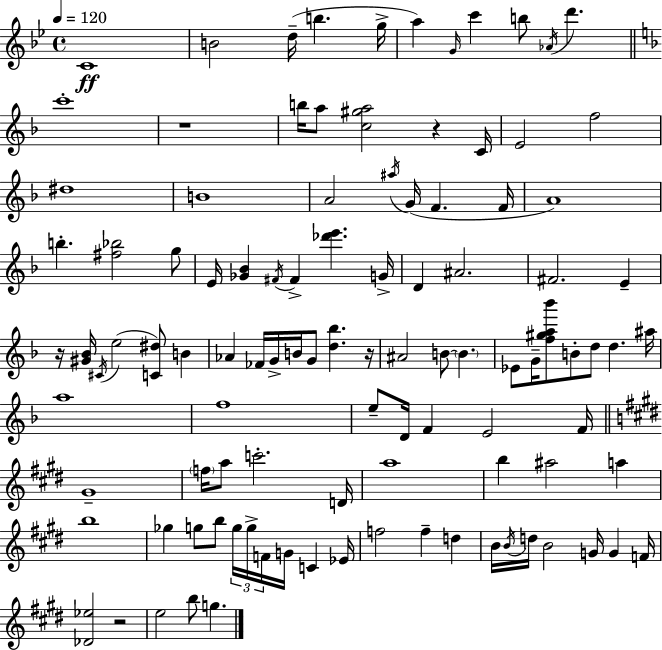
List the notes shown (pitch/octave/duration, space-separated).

C4/w B4/h D5/s B5/q. G5/s A5/q {G4/s} C6/q B5/e {Ab4/s} D6/q. C6/w R/w B5/s A5/e [C5,G#5,A5]/h R/q C4/s E4/h F5/h D#5/w B4/w A4/h {A#5/s} G4/s F4/q. F4/s A4/w B5/q. [F#5,Bb5]/h G5/e E4/s [Gb4,Bb4]/q {F#4/s} F#4/q [Db6,E6]/q. G4/s D4/q A#4/h. F#4/h. E4/q R/s [G#4,Bb4]/s {C#4/s} E5/h [C4,D#5]/e B4/q Ab4/q Fb4/s G4/s B4/s G4/e [D5,Bb5]/q. R/s A#4/h B4/e B4/q. Eb4/e G4/s [F5,G#5,A5,Bb6]/e B4/e D5/e D5/q. A#5/s A5/w F5/w E5/e D4/s F4/q E4/h F4/s G#4/w F5/s A5/e C6/h. D4/s A5/w B5/q A#5/h A5/q B5/w Gb5/q G5/e B5/e 3(G5/s G5/s F4/s) G4/s C4/q Eb4/s F5/h F5/q D5/q B4/s {B4/s} D5/s B4/h G4/s G4/q F4/s [Db4,Eb5]/h R/h E5/h B5/e G5/q.